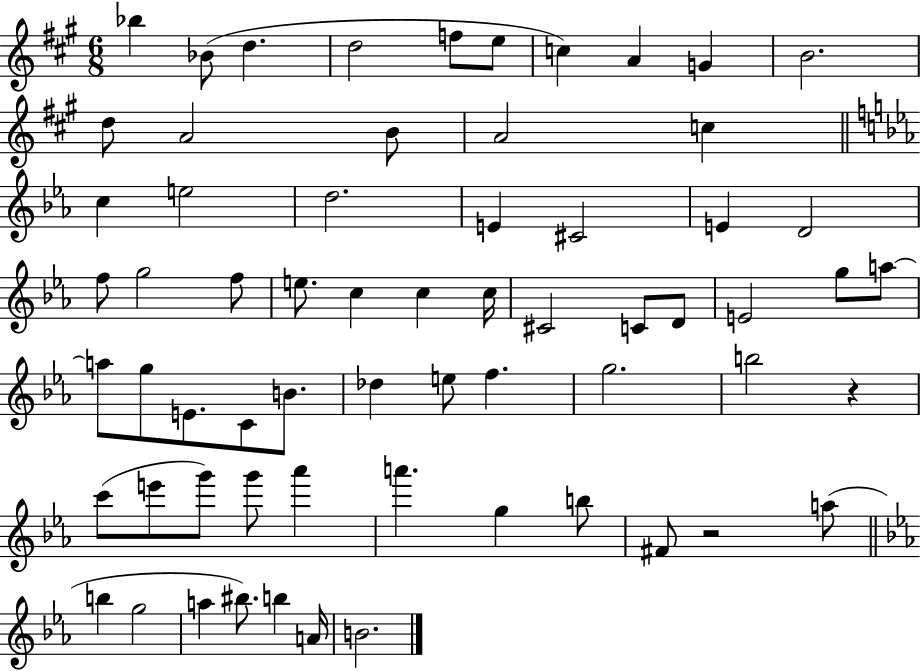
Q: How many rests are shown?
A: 2